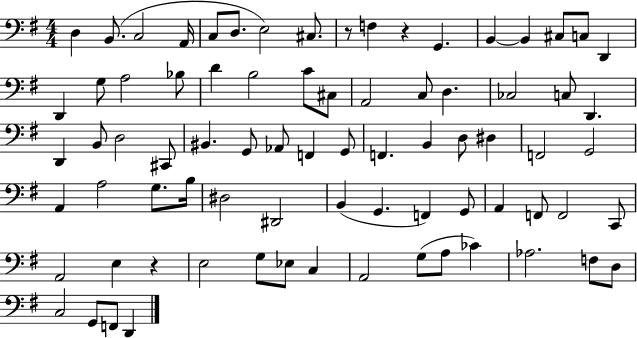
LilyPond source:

{
  \clef bass
  \numericTimeSignature
  \time 4/4
  \key g \major
  d4 b,8.( c2 a,16 | c8 d8. e2) cis8. | r8 f4 r4 g,4. | b,4~ b,4 cis8 c8 d,4 | \break d,4 g8 a2 bes8 | d'4 b2 c'8 cis8 | a,2 c8 d4. | ces2 c8 d,4. | \break d,4 b,8 d2 cis,8 | bis,4. g,8 aes,8 f,4 g,8 | f,4. b,4 d8 dis4 | f,2 g,2 | \break a,4 a2 g8. b16 | dis2 dis,2 | b,4( g,4. f,4) g,8 | a,4 f,8 f,2 c,8 | \break a,2 e4 r4 | e2 g8 ees8 c4 | a,2 g8( a8 ces'4) | aes2. f8 d8 | \break c2 g,8 f,8 d,4 | \bar "|."
}